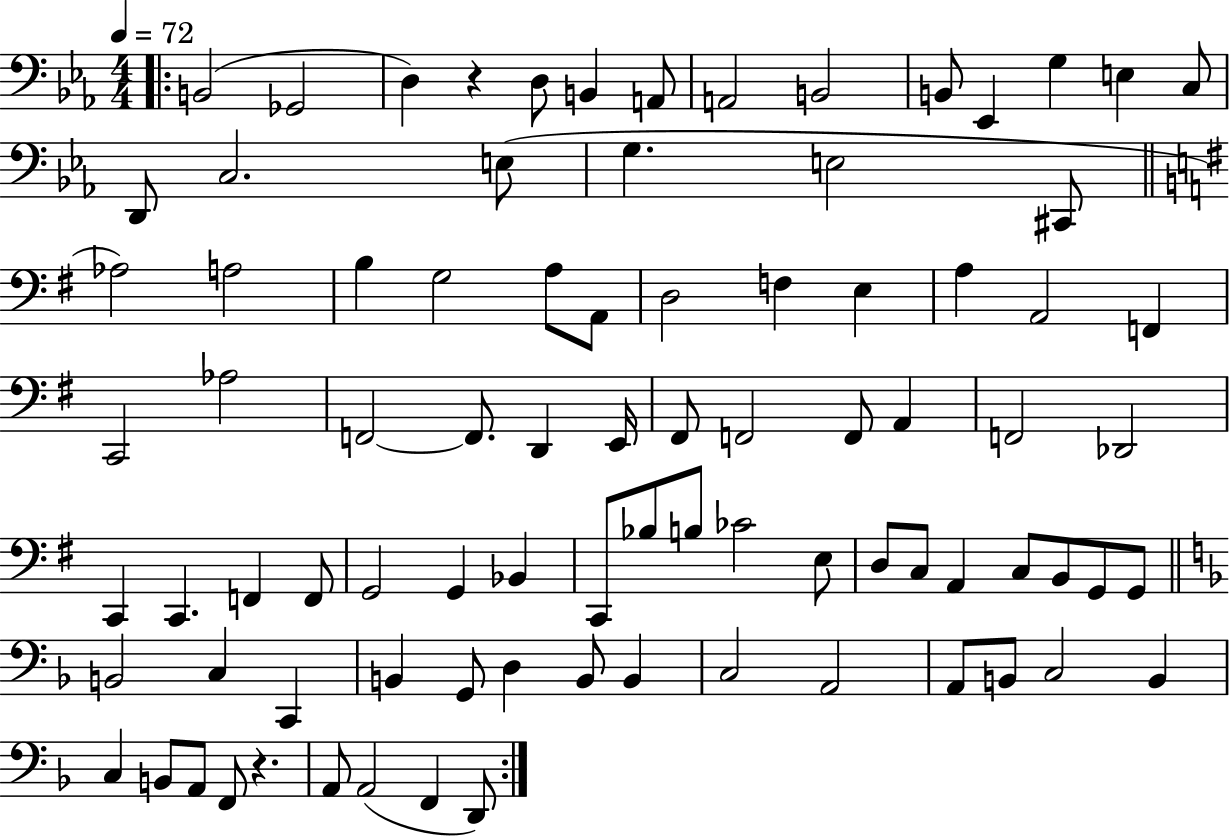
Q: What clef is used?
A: bass